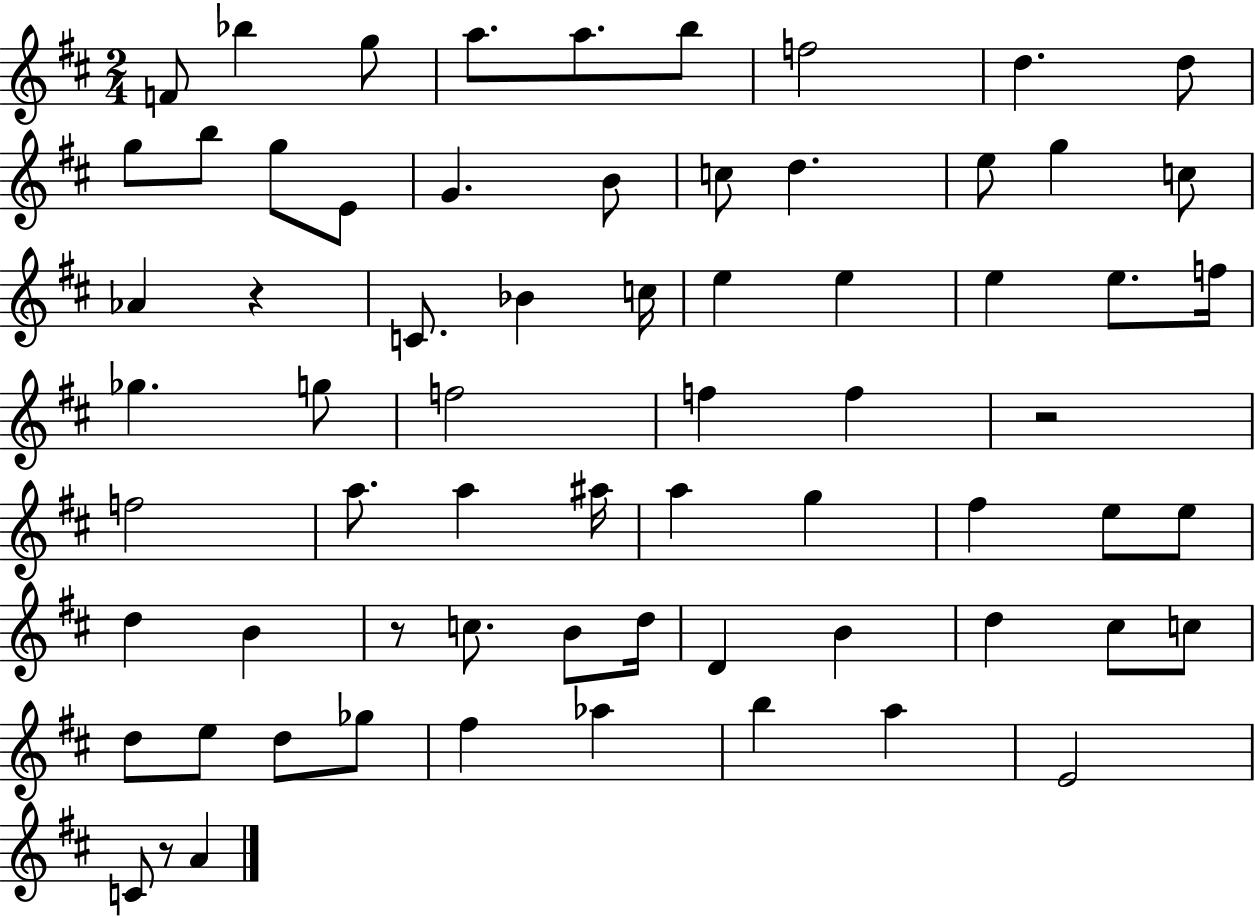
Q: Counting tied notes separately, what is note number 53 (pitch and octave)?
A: C5